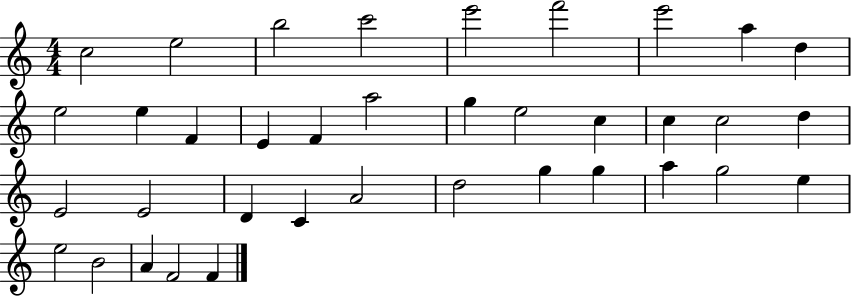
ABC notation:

X:1
T:
M:4/4
L:1/8
K:C
c4 e4 | b4 c'4 | e'4 f'4 | e'4 a2 d2 |
e4 e2 F2 | E2 F2 a4 | g2 e4 c2 | c2 c4 d2 |
E4 E4 | D2 C2 A4 | d4 g2 g2 | a2 g4 e2 |
e4 B4 | A2 F4 F2 |]